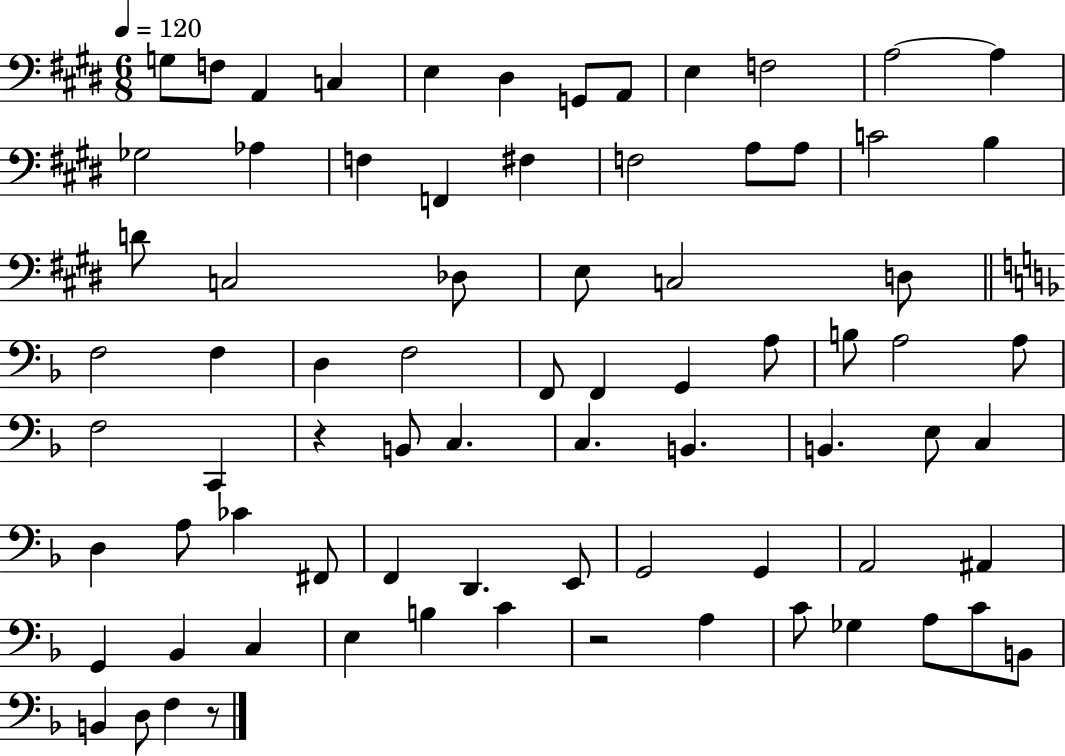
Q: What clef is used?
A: bass